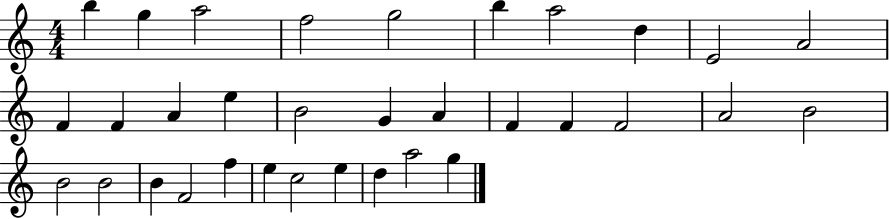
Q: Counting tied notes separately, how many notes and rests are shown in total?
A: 33